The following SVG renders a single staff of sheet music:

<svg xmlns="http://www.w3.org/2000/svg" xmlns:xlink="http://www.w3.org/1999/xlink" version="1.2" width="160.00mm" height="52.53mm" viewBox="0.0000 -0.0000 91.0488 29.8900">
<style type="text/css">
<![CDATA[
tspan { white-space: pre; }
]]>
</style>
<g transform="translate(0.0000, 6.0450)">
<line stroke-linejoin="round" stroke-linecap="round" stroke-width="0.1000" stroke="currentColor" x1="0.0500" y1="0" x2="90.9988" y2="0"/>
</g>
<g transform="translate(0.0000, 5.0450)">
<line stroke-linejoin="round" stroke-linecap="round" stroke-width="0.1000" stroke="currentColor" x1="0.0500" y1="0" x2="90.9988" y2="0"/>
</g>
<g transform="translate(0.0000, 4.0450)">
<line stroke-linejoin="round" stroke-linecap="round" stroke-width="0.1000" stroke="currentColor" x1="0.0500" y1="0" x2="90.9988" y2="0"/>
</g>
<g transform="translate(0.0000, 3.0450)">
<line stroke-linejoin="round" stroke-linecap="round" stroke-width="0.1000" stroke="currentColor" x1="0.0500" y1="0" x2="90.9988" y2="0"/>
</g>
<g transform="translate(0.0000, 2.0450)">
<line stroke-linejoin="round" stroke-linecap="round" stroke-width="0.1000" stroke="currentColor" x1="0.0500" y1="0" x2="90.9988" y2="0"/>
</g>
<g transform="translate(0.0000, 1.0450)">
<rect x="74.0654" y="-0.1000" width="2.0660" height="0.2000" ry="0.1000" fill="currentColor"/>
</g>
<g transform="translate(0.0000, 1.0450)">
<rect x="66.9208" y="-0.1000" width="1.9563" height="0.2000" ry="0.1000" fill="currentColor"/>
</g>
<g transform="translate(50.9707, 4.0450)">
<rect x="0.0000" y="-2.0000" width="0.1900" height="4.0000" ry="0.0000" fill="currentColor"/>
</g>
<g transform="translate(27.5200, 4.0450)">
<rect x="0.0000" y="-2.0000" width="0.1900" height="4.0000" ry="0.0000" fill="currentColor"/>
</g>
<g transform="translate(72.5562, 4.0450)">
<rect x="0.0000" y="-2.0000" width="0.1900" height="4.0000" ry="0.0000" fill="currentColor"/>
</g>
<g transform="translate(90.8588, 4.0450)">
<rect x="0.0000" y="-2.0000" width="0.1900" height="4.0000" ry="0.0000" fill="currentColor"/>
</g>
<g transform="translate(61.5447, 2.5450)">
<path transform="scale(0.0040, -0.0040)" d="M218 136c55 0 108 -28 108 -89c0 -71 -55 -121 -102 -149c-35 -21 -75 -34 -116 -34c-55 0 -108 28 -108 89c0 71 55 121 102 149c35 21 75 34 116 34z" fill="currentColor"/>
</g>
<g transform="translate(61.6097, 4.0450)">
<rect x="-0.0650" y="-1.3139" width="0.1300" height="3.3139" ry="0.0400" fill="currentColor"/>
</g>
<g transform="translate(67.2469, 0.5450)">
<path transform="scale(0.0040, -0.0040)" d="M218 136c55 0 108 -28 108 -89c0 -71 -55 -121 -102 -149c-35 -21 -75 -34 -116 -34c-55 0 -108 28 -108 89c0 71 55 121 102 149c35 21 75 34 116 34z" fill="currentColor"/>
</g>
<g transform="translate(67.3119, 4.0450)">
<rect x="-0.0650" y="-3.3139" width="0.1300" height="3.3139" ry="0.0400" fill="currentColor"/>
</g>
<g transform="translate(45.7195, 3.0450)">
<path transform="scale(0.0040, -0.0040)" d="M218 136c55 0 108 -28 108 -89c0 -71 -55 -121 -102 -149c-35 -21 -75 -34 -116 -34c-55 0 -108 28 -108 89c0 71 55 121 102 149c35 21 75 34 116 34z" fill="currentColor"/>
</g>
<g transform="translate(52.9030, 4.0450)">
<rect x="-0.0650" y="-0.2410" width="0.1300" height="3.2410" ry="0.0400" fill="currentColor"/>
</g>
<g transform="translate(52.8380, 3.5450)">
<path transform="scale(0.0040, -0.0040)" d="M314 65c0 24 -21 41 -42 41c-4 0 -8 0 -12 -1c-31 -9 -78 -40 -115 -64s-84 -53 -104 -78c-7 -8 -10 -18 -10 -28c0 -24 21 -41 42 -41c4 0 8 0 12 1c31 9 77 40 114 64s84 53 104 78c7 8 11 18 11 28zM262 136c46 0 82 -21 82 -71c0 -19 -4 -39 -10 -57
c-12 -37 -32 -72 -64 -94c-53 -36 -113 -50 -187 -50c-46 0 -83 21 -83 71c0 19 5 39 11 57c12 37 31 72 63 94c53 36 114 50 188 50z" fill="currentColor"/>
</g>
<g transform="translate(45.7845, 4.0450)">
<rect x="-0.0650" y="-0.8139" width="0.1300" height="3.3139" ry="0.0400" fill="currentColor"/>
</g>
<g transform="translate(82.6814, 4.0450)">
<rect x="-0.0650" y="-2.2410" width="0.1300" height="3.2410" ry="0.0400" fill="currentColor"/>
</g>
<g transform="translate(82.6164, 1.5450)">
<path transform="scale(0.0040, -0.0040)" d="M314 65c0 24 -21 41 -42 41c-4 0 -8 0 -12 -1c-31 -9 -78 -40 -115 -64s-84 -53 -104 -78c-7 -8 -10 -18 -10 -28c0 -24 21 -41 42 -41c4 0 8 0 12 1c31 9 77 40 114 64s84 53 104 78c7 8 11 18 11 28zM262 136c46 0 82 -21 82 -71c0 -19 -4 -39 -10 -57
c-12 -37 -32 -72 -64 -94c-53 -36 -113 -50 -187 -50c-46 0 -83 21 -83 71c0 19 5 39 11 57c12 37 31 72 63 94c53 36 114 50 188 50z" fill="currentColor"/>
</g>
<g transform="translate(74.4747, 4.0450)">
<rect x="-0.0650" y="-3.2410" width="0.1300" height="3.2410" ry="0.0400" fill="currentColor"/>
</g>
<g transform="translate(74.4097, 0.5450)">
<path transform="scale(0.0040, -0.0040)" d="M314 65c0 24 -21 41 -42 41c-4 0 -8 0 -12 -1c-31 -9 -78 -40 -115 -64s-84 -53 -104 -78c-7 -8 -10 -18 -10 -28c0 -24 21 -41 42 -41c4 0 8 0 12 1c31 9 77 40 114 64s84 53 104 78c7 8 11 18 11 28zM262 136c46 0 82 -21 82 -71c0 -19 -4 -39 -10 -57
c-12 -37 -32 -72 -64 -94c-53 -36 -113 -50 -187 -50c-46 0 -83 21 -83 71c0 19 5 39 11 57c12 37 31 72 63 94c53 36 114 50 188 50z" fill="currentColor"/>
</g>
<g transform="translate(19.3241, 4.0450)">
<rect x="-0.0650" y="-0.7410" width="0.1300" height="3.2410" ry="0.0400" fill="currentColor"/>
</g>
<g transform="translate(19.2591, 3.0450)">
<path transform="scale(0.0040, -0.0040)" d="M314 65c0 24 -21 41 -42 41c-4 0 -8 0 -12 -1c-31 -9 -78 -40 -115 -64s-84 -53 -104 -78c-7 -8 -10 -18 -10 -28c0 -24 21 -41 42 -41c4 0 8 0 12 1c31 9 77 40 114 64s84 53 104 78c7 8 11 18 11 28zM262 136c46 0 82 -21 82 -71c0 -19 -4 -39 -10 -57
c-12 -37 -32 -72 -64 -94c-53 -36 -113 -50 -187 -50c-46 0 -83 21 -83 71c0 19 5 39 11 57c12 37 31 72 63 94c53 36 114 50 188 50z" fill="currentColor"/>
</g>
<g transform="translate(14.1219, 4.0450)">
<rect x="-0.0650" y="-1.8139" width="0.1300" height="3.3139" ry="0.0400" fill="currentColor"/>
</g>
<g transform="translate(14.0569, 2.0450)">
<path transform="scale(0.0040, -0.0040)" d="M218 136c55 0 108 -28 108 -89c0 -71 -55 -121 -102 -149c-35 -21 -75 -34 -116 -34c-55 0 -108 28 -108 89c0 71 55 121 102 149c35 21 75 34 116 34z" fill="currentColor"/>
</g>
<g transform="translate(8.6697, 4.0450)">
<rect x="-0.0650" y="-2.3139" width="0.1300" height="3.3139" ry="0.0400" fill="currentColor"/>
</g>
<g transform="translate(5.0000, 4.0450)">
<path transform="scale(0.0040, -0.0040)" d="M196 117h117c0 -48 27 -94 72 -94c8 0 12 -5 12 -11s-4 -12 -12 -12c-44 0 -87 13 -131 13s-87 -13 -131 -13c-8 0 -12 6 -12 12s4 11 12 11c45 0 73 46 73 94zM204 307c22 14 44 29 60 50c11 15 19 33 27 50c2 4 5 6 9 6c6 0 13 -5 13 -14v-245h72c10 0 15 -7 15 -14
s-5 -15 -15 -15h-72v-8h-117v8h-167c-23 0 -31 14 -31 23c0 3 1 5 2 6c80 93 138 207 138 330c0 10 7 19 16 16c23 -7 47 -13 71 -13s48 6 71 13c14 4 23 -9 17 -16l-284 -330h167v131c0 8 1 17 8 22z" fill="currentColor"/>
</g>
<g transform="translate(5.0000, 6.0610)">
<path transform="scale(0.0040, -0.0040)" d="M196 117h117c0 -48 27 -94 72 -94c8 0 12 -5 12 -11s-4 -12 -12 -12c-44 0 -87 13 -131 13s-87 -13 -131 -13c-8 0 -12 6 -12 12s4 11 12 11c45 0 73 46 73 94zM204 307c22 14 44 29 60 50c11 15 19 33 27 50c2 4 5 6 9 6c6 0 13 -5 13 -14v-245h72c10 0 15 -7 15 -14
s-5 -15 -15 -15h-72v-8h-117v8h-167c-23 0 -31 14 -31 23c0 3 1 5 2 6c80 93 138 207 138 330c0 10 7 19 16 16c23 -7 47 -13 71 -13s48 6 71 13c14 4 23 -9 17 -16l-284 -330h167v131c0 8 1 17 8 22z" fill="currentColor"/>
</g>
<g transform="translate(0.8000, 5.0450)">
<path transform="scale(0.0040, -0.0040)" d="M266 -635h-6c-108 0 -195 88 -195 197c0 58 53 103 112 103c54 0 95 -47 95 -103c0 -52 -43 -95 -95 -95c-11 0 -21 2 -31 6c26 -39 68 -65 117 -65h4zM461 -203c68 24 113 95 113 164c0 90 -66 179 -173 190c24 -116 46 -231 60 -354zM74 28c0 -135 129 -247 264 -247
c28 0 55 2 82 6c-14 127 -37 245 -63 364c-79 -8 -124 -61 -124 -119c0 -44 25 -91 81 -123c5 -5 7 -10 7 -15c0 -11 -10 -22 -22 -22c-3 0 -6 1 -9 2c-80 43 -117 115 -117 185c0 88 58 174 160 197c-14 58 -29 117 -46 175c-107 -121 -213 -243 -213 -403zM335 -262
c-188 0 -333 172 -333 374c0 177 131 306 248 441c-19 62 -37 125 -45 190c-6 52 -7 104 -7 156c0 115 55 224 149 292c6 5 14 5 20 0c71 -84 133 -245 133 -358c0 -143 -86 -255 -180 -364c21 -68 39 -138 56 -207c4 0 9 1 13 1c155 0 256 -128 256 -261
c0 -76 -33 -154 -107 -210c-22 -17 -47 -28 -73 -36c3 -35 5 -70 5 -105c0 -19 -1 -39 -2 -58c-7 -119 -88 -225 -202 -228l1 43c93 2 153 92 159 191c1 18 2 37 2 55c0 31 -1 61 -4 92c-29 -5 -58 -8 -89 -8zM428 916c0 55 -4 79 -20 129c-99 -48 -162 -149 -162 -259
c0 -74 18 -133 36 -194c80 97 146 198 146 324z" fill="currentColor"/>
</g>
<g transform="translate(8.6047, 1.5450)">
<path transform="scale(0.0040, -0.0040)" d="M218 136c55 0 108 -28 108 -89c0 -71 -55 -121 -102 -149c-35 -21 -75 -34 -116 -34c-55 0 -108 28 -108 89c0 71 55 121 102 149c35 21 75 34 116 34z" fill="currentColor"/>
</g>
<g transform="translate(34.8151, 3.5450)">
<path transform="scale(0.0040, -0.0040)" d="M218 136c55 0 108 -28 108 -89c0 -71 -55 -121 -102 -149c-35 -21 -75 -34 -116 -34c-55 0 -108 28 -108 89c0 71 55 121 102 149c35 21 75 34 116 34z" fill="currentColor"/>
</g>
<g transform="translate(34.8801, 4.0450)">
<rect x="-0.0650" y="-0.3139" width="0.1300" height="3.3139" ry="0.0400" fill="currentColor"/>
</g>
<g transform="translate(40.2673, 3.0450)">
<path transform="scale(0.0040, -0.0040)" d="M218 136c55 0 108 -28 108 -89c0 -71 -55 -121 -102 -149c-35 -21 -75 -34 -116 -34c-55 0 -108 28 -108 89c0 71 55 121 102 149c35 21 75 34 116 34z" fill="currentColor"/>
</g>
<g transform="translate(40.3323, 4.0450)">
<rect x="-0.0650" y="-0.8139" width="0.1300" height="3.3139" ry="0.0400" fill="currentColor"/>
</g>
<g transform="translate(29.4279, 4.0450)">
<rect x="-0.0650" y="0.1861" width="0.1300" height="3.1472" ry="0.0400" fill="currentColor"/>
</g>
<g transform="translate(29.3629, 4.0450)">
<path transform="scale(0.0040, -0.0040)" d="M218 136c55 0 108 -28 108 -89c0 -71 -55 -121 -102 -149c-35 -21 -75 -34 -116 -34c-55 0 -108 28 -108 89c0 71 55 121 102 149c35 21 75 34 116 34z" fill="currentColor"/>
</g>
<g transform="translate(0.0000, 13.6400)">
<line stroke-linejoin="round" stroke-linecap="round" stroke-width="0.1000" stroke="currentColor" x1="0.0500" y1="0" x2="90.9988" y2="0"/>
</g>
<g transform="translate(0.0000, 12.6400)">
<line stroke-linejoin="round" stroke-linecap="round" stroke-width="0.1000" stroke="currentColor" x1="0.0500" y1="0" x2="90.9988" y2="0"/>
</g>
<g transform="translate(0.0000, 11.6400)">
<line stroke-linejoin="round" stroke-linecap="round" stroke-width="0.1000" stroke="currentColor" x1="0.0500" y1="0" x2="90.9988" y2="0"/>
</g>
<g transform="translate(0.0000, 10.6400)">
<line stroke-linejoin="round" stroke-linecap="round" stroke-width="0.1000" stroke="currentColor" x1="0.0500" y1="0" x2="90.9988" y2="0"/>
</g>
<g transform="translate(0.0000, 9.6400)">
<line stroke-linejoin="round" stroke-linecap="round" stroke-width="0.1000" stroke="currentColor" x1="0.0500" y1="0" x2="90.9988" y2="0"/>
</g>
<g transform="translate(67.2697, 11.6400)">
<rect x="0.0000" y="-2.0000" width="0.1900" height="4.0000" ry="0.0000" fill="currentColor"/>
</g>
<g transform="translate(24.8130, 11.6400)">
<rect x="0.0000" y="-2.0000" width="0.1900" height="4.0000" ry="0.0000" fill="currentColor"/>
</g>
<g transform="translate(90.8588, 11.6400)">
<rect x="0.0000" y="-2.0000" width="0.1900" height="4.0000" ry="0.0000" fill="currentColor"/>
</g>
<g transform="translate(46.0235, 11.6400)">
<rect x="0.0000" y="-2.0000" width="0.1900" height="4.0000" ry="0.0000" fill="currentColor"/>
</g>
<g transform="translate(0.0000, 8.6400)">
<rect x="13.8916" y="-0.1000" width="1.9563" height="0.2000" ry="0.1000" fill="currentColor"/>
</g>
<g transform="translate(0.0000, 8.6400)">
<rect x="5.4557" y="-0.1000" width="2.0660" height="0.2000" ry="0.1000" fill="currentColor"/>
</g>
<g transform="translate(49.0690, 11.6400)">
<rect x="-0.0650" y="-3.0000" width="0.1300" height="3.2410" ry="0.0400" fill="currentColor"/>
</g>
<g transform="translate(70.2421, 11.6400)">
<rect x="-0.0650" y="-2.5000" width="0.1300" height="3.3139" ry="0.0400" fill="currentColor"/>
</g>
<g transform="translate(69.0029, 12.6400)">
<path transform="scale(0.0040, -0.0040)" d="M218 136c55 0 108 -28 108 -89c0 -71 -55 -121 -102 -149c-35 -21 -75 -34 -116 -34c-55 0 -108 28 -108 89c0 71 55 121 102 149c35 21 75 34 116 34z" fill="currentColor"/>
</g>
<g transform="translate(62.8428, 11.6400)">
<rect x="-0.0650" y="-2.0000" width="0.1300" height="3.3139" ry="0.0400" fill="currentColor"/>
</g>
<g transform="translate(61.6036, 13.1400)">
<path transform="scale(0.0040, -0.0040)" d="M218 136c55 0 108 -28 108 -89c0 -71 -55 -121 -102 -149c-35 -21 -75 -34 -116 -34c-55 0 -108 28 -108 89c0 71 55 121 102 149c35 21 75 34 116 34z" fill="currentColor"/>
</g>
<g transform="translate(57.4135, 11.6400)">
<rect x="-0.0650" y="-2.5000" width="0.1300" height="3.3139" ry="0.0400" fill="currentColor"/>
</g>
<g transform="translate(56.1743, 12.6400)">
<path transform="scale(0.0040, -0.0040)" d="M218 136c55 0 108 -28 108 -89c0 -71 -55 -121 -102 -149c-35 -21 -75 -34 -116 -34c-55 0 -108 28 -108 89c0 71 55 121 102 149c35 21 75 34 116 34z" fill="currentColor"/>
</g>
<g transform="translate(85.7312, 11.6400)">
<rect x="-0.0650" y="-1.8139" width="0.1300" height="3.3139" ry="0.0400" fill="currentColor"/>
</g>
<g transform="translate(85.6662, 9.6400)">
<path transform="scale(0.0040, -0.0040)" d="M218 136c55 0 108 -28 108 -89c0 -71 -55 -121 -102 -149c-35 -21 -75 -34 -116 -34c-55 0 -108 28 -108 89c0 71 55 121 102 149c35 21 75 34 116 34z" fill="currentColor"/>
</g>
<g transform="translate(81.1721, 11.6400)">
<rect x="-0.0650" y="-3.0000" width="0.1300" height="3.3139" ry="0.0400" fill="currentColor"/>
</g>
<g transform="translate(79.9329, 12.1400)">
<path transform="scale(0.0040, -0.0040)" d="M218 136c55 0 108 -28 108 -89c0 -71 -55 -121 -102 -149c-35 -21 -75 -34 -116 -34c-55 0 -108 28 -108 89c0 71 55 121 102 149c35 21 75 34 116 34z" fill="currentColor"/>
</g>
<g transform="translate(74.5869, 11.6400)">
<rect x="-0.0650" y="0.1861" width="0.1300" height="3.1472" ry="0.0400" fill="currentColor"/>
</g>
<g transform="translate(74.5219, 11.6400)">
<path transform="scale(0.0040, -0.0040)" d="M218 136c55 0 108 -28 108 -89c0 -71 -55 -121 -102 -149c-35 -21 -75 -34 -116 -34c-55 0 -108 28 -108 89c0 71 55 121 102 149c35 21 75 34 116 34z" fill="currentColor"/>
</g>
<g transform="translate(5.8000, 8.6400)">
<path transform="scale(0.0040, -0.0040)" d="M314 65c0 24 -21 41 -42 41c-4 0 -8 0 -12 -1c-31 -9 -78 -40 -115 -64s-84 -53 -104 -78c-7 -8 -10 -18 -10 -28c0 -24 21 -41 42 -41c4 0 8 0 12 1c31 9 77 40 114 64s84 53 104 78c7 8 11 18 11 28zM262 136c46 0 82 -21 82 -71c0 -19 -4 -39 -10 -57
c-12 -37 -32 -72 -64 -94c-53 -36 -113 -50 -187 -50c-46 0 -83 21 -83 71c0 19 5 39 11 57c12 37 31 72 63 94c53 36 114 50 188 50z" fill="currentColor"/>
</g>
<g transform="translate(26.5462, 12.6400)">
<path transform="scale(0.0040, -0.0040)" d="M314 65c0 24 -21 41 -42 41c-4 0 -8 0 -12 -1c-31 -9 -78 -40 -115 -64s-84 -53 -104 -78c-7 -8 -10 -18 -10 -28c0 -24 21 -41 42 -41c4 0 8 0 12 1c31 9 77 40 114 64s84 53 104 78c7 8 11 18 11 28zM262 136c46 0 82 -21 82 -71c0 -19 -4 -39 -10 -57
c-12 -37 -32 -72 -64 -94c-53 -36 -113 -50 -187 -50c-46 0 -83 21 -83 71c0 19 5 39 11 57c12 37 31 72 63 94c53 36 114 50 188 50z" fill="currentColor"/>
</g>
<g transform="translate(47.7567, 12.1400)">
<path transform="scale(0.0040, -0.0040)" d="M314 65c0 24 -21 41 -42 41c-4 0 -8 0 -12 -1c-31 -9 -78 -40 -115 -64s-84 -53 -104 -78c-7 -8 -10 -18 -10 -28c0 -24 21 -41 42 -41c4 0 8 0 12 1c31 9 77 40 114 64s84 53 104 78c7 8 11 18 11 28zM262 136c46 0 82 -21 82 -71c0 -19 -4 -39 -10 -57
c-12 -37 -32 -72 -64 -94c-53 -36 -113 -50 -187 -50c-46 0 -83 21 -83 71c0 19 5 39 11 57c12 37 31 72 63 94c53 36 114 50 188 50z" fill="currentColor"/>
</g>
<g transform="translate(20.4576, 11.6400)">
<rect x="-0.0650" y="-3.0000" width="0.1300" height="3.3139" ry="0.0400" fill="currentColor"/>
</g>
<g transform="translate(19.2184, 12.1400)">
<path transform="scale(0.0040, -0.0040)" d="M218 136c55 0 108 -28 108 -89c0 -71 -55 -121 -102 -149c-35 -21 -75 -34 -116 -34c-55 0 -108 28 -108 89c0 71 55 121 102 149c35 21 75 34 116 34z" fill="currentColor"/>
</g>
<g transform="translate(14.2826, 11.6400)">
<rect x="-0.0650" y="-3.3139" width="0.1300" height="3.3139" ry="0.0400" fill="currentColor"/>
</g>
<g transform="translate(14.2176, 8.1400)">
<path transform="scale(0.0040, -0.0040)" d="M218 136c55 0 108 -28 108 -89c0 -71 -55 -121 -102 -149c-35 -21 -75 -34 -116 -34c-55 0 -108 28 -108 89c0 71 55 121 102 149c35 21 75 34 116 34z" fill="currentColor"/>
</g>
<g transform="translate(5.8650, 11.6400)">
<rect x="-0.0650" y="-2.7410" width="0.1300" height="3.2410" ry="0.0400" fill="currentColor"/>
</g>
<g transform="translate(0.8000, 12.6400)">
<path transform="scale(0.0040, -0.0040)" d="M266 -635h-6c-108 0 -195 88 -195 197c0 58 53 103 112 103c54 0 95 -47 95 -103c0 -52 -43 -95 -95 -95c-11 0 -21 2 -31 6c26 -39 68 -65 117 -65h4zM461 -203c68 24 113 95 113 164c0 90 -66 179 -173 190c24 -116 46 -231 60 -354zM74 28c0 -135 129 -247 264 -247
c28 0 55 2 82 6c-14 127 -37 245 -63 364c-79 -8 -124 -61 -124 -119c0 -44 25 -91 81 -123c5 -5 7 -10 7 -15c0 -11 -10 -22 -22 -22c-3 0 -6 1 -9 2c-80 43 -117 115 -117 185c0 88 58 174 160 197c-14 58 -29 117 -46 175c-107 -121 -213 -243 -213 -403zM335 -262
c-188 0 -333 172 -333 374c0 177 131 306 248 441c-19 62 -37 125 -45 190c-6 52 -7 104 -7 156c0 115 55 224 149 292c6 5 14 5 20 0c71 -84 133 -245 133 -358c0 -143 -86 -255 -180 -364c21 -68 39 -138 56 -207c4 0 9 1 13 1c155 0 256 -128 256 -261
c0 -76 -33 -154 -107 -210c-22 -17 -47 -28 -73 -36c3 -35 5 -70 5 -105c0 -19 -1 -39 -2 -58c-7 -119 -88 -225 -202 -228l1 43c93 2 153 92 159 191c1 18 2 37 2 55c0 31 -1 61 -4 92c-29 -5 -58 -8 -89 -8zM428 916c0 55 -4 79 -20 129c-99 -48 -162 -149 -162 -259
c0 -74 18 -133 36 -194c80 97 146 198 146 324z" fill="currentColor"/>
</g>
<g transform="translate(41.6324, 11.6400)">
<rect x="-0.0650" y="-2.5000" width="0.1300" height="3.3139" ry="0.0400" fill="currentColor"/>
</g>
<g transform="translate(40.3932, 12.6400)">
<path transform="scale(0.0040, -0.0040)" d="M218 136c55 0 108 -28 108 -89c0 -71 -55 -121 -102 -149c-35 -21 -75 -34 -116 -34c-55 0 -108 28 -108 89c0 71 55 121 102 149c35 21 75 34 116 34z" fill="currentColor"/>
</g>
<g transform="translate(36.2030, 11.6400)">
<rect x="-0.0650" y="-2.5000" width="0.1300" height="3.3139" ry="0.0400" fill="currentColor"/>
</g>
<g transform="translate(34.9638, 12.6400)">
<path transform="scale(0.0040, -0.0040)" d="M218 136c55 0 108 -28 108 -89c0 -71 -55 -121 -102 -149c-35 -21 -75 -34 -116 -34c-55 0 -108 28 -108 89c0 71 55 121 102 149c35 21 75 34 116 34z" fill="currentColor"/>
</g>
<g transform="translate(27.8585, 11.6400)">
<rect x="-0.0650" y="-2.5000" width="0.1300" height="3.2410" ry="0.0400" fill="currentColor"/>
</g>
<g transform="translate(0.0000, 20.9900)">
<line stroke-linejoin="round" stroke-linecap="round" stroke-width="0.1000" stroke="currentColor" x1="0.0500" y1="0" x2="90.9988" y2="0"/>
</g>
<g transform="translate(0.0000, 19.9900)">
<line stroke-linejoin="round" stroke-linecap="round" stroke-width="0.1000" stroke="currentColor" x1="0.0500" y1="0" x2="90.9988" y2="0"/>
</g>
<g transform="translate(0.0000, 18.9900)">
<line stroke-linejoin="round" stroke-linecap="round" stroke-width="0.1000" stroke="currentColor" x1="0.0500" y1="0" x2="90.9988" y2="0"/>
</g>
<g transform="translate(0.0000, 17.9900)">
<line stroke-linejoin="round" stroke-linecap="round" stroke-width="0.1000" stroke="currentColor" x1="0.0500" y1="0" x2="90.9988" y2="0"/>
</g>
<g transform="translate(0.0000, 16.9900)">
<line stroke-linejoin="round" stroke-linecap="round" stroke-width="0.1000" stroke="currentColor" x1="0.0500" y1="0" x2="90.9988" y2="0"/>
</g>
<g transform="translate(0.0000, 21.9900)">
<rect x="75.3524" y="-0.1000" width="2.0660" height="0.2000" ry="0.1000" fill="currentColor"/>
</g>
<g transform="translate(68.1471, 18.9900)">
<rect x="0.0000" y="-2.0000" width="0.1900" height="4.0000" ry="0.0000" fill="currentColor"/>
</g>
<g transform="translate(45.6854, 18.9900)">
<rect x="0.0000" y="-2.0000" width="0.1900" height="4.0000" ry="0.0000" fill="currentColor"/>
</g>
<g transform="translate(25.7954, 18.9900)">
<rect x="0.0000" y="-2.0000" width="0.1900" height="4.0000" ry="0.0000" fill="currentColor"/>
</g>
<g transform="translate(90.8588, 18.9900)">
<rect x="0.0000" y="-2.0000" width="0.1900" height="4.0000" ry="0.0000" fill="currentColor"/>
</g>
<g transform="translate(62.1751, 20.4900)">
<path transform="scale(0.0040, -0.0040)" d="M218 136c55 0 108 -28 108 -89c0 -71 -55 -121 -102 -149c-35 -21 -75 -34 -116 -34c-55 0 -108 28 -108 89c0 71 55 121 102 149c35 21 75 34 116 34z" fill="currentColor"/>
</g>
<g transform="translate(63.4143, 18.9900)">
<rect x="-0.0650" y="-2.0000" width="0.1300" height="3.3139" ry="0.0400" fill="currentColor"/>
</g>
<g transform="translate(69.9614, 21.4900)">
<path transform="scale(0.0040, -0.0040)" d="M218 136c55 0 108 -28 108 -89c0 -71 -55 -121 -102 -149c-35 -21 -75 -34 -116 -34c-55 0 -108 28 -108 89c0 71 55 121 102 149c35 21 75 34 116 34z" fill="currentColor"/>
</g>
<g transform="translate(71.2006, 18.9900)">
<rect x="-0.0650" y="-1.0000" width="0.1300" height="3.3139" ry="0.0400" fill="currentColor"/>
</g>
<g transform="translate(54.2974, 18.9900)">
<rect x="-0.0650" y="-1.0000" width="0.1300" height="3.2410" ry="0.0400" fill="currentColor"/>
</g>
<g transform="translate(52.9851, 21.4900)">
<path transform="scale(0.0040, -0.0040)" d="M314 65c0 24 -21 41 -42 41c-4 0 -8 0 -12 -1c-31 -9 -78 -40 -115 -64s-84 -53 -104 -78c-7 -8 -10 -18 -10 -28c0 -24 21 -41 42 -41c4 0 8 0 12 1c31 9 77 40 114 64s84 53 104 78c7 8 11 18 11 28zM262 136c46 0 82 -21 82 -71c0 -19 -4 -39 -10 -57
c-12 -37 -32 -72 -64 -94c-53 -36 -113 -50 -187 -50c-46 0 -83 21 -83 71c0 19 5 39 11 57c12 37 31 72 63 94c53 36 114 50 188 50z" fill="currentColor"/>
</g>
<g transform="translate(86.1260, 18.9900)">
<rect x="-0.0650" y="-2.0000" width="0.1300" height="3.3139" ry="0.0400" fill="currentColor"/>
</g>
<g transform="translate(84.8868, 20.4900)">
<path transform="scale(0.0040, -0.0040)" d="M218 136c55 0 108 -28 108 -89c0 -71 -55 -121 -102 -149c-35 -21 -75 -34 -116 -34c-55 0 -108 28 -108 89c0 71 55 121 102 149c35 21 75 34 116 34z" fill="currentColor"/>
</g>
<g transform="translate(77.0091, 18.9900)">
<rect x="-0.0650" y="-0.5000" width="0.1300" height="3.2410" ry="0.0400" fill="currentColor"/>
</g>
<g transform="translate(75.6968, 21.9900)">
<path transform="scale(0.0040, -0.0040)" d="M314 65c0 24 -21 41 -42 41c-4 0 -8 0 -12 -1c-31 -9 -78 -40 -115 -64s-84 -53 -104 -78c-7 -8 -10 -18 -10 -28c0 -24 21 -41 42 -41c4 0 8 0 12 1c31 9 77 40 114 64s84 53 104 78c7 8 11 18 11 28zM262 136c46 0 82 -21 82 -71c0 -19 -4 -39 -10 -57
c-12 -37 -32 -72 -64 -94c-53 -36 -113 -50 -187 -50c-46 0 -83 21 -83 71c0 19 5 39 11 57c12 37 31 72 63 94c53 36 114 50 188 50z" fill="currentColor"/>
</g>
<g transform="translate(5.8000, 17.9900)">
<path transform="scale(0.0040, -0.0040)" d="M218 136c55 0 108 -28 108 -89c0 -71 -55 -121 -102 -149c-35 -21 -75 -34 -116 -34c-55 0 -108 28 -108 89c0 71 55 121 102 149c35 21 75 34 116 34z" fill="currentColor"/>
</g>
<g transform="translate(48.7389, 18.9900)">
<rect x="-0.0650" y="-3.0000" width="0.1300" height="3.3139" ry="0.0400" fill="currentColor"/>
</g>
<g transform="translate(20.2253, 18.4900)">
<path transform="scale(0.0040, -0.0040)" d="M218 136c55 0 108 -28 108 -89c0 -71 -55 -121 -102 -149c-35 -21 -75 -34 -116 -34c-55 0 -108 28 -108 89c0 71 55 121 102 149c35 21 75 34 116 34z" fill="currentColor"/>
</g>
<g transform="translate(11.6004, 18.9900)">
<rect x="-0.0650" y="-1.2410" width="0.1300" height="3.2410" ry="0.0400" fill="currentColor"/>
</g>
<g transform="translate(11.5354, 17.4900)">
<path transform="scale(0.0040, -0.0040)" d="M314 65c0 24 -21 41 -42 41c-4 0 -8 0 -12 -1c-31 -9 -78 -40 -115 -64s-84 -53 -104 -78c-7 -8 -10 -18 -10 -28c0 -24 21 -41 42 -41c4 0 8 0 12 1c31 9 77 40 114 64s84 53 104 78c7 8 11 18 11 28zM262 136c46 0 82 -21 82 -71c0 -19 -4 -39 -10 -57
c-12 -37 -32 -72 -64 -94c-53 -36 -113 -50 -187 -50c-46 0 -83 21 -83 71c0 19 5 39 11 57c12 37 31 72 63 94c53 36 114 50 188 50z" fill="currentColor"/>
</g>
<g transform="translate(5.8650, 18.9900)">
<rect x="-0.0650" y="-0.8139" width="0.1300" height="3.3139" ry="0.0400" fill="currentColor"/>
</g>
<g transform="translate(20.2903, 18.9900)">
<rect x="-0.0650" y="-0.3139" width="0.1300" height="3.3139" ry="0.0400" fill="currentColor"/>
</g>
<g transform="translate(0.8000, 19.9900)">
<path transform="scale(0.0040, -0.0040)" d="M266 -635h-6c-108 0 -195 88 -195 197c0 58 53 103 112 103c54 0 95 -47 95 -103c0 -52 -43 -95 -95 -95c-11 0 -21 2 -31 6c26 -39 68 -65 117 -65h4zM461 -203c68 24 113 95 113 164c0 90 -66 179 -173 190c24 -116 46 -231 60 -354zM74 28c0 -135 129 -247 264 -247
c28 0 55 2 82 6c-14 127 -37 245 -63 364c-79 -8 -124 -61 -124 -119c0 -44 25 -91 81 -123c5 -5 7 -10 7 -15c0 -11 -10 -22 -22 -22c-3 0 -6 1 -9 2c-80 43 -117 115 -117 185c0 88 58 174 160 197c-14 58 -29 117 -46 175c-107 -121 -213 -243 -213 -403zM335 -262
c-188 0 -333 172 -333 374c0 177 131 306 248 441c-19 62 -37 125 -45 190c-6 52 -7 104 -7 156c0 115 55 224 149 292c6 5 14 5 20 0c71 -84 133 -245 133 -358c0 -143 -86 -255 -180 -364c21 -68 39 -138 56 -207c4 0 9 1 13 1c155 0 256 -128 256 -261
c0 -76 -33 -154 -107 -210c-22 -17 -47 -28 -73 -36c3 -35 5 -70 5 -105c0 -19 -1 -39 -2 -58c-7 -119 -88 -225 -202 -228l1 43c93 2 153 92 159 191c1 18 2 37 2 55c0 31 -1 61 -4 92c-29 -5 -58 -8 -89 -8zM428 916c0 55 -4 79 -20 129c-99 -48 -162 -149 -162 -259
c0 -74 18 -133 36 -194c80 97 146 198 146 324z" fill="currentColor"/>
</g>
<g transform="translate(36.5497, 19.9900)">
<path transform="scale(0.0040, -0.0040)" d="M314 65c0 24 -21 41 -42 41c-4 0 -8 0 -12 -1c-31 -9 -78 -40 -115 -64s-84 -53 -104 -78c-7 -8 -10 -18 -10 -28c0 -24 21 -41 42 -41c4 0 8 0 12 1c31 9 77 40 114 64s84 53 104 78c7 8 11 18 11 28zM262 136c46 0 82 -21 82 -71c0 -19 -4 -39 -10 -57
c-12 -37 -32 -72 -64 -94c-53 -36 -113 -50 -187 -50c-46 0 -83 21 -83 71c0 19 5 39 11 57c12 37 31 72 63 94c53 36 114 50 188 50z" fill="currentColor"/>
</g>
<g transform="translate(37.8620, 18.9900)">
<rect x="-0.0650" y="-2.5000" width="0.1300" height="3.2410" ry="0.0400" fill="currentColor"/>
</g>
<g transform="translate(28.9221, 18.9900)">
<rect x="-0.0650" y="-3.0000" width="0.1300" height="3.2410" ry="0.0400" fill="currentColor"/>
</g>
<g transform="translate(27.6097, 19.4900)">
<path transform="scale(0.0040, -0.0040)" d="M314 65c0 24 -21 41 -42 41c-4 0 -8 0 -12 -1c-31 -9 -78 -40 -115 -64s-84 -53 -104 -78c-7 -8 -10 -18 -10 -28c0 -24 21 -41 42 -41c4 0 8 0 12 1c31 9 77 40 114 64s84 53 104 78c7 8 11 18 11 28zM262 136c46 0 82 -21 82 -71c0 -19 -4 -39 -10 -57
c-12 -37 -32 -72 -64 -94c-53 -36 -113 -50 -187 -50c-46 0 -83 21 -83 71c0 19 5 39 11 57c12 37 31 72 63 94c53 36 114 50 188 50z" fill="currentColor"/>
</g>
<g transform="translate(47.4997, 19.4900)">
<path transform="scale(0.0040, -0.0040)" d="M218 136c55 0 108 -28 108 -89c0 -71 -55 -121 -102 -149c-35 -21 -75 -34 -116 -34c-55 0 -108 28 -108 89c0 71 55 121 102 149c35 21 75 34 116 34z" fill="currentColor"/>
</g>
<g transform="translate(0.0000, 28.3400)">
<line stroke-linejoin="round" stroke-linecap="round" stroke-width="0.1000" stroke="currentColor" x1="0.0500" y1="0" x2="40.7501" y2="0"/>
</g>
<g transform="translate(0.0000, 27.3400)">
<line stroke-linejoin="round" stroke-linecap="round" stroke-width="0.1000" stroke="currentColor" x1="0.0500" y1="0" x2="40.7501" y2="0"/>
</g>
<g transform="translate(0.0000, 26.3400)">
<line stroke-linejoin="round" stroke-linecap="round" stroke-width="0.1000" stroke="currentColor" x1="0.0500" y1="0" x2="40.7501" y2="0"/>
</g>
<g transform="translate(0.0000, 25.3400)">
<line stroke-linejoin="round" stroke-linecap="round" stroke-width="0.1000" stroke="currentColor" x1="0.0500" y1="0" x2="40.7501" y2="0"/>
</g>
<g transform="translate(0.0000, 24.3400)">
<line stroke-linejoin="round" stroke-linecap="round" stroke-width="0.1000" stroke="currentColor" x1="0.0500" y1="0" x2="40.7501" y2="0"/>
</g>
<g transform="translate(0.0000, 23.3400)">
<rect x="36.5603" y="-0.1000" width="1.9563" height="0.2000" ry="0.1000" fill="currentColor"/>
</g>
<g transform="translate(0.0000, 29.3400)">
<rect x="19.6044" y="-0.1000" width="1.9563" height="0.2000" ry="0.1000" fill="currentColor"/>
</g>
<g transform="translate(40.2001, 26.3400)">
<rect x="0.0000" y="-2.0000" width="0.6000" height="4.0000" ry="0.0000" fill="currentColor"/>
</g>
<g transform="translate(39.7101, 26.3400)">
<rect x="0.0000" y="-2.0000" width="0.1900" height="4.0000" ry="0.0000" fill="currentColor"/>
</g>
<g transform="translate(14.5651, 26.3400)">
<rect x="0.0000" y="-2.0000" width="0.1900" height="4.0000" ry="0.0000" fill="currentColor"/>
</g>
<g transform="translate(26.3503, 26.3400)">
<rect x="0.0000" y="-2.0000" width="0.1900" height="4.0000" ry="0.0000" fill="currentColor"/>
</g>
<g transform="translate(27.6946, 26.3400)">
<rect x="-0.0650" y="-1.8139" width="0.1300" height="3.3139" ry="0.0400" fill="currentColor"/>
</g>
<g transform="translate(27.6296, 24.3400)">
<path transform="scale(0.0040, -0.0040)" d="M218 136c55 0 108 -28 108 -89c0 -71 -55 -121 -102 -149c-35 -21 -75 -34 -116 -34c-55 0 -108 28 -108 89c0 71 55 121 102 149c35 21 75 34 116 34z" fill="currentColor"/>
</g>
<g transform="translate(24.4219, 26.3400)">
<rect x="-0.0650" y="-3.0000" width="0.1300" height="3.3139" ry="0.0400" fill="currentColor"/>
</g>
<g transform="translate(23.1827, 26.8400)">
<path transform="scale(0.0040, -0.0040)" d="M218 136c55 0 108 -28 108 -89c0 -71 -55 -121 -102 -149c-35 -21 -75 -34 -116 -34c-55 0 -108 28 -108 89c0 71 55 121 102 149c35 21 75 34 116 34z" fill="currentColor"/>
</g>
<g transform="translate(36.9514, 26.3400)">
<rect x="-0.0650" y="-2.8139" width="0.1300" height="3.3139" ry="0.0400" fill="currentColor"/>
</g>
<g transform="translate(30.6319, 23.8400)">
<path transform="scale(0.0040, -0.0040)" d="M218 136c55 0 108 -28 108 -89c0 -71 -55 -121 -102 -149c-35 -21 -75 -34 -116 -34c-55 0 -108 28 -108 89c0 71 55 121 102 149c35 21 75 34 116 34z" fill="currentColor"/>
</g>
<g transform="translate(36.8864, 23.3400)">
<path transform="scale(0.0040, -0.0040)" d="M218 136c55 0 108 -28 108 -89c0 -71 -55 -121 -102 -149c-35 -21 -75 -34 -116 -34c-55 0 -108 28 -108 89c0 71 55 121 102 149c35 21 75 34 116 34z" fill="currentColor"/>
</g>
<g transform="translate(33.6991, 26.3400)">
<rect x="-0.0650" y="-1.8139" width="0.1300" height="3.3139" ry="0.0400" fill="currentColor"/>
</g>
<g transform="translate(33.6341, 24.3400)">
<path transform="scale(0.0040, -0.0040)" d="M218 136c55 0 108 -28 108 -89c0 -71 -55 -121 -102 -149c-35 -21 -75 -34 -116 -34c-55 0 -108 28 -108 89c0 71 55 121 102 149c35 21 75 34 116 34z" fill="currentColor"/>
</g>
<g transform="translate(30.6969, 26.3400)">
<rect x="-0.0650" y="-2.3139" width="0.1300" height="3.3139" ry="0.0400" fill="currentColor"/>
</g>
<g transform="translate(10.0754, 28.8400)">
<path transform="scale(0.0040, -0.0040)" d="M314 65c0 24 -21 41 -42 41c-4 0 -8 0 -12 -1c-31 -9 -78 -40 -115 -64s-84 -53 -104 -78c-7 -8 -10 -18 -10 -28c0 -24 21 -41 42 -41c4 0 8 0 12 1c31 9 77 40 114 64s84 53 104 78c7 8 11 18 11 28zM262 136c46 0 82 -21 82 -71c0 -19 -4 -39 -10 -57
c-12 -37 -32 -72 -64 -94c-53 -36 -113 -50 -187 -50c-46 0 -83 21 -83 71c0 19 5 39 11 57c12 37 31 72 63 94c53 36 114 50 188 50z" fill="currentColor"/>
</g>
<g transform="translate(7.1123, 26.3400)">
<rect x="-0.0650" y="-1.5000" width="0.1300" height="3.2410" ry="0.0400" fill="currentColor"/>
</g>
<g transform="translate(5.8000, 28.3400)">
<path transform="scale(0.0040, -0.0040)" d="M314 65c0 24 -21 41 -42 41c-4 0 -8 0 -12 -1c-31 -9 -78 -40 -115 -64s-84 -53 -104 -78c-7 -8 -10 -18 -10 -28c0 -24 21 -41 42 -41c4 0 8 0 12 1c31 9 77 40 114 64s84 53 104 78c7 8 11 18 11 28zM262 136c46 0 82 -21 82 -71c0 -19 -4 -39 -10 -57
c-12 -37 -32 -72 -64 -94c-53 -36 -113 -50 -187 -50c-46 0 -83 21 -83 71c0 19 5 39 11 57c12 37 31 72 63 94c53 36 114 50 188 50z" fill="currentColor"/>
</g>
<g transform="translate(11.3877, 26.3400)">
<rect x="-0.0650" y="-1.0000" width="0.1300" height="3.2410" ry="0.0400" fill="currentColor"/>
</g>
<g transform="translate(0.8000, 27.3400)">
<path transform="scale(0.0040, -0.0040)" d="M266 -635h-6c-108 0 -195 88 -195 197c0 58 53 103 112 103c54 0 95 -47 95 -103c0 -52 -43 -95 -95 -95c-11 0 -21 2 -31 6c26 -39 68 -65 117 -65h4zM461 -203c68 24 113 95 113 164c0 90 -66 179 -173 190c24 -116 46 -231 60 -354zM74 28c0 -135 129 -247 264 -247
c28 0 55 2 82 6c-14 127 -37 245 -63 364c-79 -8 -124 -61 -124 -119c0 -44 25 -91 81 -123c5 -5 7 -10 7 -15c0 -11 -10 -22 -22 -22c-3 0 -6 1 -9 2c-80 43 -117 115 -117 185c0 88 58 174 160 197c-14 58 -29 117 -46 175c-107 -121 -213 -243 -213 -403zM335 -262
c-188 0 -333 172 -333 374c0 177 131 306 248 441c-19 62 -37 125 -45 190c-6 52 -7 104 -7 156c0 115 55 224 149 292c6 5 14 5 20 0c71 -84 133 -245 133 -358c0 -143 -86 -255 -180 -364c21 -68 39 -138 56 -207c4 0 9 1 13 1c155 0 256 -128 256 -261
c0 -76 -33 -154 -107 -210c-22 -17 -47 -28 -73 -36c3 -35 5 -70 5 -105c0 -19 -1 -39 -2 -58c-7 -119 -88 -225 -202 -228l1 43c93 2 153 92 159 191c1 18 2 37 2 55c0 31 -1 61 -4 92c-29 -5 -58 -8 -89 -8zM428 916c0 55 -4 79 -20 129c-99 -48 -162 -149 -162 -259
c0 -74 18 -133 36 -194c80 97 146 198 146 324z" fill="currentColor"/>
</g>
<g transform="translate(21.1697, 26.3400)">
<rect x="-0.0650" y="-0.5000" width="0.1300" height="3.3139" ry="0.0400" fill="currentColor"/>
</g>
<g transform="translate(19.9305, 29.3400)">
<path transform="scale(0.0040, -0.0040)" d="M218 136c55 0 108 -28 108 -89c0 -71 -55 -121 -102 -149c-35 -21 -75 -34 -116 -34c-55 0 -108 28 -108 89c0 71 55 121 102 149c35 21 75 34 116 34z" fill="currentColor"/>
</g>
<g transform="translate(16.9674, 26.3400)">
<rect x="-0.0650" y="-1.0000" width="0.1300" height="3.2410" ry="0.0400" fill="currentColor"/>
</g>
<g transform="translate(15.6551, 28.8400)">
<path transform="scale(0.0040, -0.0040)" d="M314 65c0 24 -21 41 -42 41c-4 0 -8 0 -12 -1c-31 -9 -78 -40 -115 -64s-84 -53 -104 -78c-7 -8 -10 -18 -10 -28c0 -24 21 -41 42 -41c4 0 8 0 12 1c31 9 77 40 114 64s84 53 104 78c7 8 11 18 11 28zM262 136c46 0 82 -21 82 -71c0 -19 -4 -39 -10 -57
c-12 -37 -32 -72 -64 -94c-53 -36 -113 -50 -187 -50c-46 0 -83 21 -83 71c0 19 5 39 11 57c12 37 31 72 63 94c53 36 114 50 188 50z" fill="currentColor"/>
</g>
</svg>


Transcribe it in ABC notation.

X:1
T:
M:4/4
L:1/8
K:C
g2 f2 d4 | B2 c2 d2 d2 | c4 e2 b2 | b4 g4 |
a4 b2 A2 | G4 G2 G2 | A4 G2 F2 | G2 B2 A2 f2 |
d2 e4 c2 | A4 G4 | A2 D4 F2 | D2 C4 F2 |
E4 D4 | D4 C2 A2 | f2 g2 f2 a2 |]